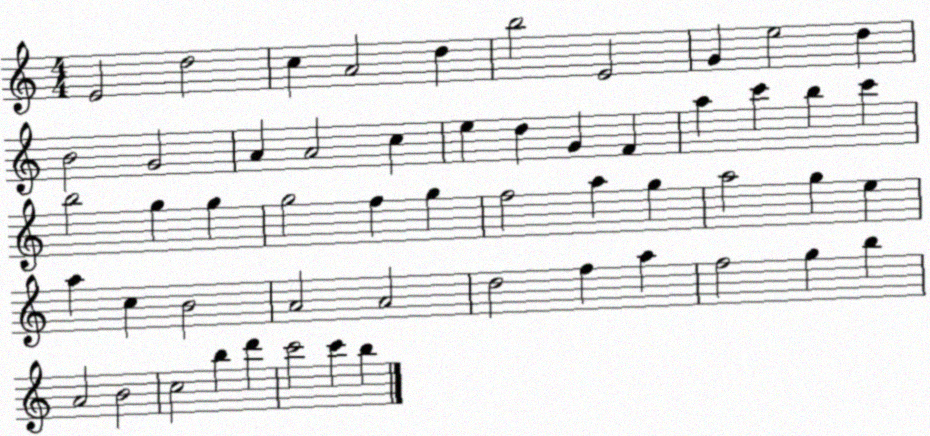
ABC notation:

X:1
T:
M:4/4
L:1/8
K:C
E4 d4 | c2 A4 d2 | b4 E4 | G2 e4 d2 |
B4 G4 | A2 A4 c2 | e2 d2 G2 F2 | a2 c'2 b2 c'2 |
b4 g2 g2 | g4 f2 g2 | f4 a2 g2 | a4 g2 e2 |
a2 c2 B4 | A4 A4 | d4 f2 a2 | f4 g2 b2 |
A4 B4 | c4 b2 d'2 | c'4 c'2 b2 |]